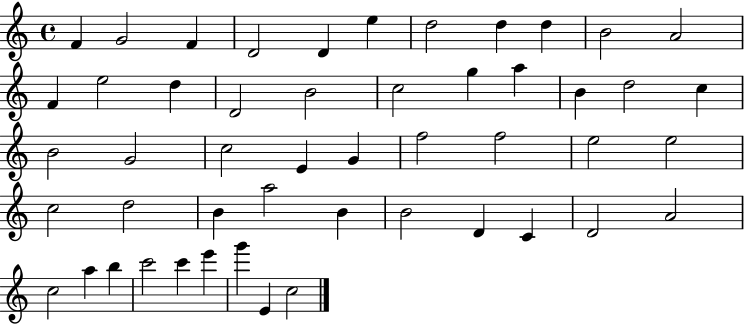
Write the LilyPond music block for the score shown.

{
  \clef treble
  \time 4/4
  \defaultTimeSignature
  \key c \major
  f'4 g'2 f'4 | d'2 d'4 e''4 | d''2 d''4 d''4 | b'2 a'2 | \break f'4 e''2 d''4 | d'2 b'2 | c''2 g''4 a''4 | b'4 d''2 c''4 | \break b'2 g'2 | c''2 e'4 g'4 | f''2 f''2 | e''2 e''2 | \break c''2 d''2 | b'4 a''2 b'4 | b'2 d'4 c'4 | d'2 a'2 | \break c''2 a''4 b''4 | c'''2 c'''4 e'''4 | g'''4 e'4 c''2 | \bar "|."
}